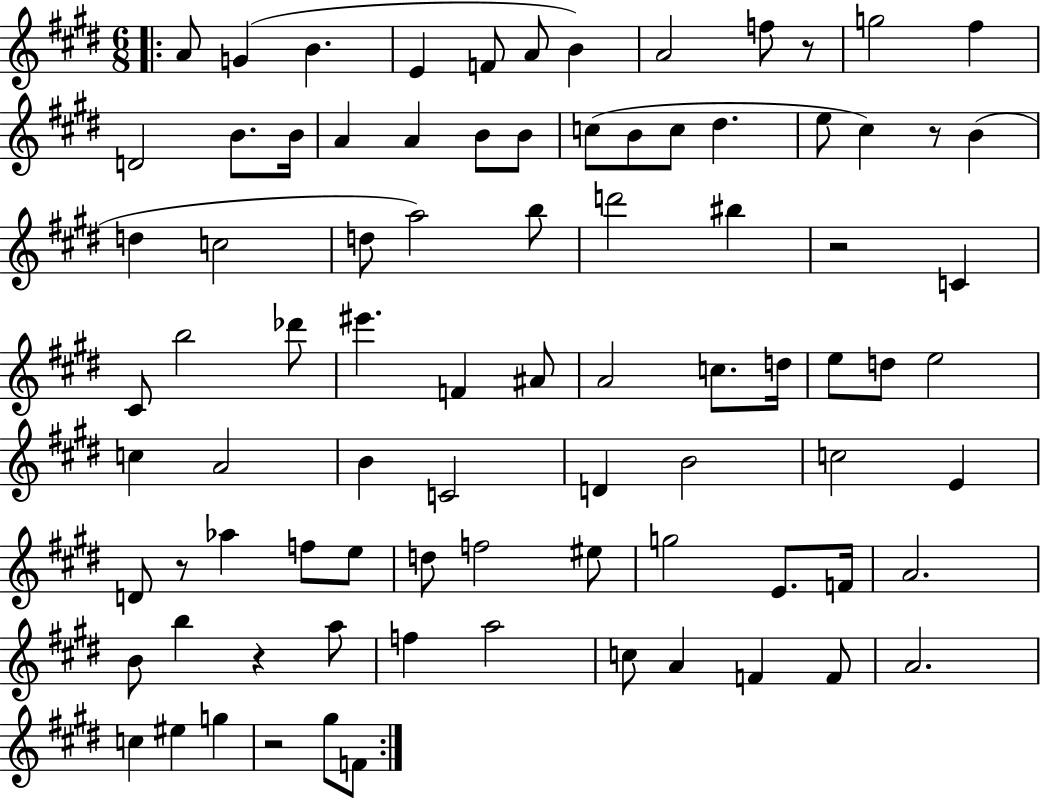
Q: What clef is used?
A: treble